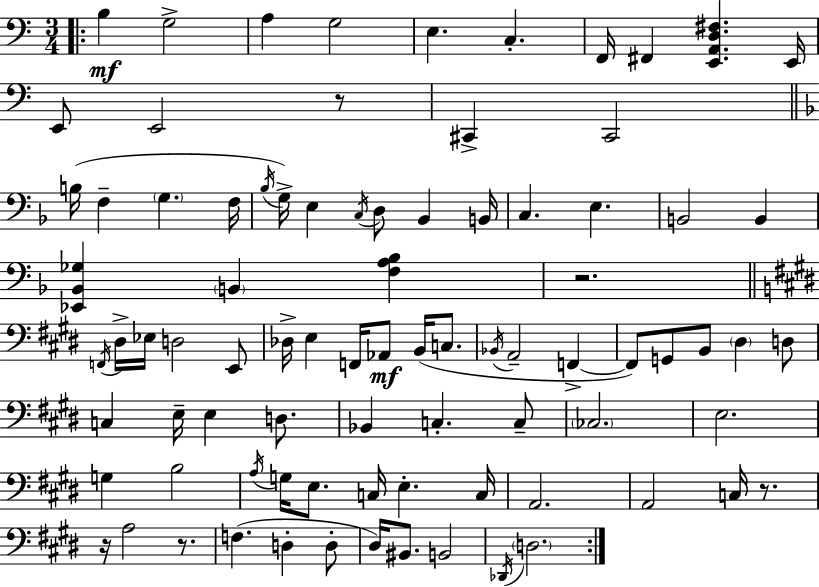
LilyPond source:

{
  \clef bass
  \numericTimeSignature
  \time 3/4
  \key a \minor
  \repeat volta 2 { \bar ".|:" b4\mf g2-> | a4 g2 | e4. c4.-. | f,16 fis,4 <e, a, d fis>4. e,16 | \break e,8 e,2 r8 | cis,4-> cis,2 | \bar "||" \break \key d \minor b16( f4-- \parenthesize g4. f16 | \acciaccatura { bes16 } g16->) e4 \acciaccatura { c16 } d8 bes,4 b,16 | c4. e4. | b,2 b,4 | \break <ees, bes, ges>4 \parenthesize b,4 <f a bes>4 | r2. | \bar "||" \break \key e \major \acciaccatura { f,16 } dis16-> ees16 d2 e,8 | des16-> e4 f,16 aes,8\mf b,16( c8. | \acciaccatura { bes,16 } a,2-- f,4->~ | f,8) g,8 b,8 \parenthesize dis4 d8 | \break c4 e16-- e4 d8. | bes,4 c4.-. c8-- | \parenthesize ces2. | e2. | \break g4 b2 | \acciaccatura { a16 } g16 e8. c16 e4.-. c16 | a,2. | a,2 c16 r8. | \break r16 a2 r8. | f4.( d4-. d8-. | dis16) bis,8. b,2 | \acciaccatura { des,16 } \parenthesize d2. | \break }
}